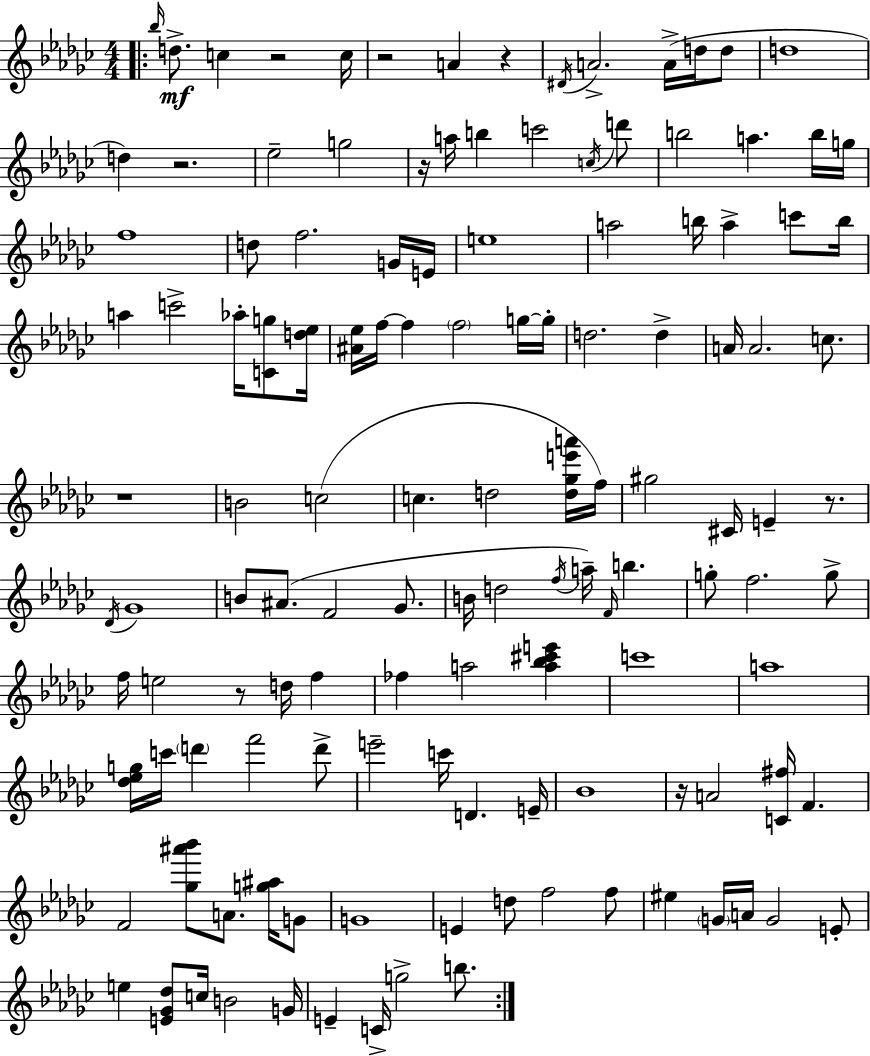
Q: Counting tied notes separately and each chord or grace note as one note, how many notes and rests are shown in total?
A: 129